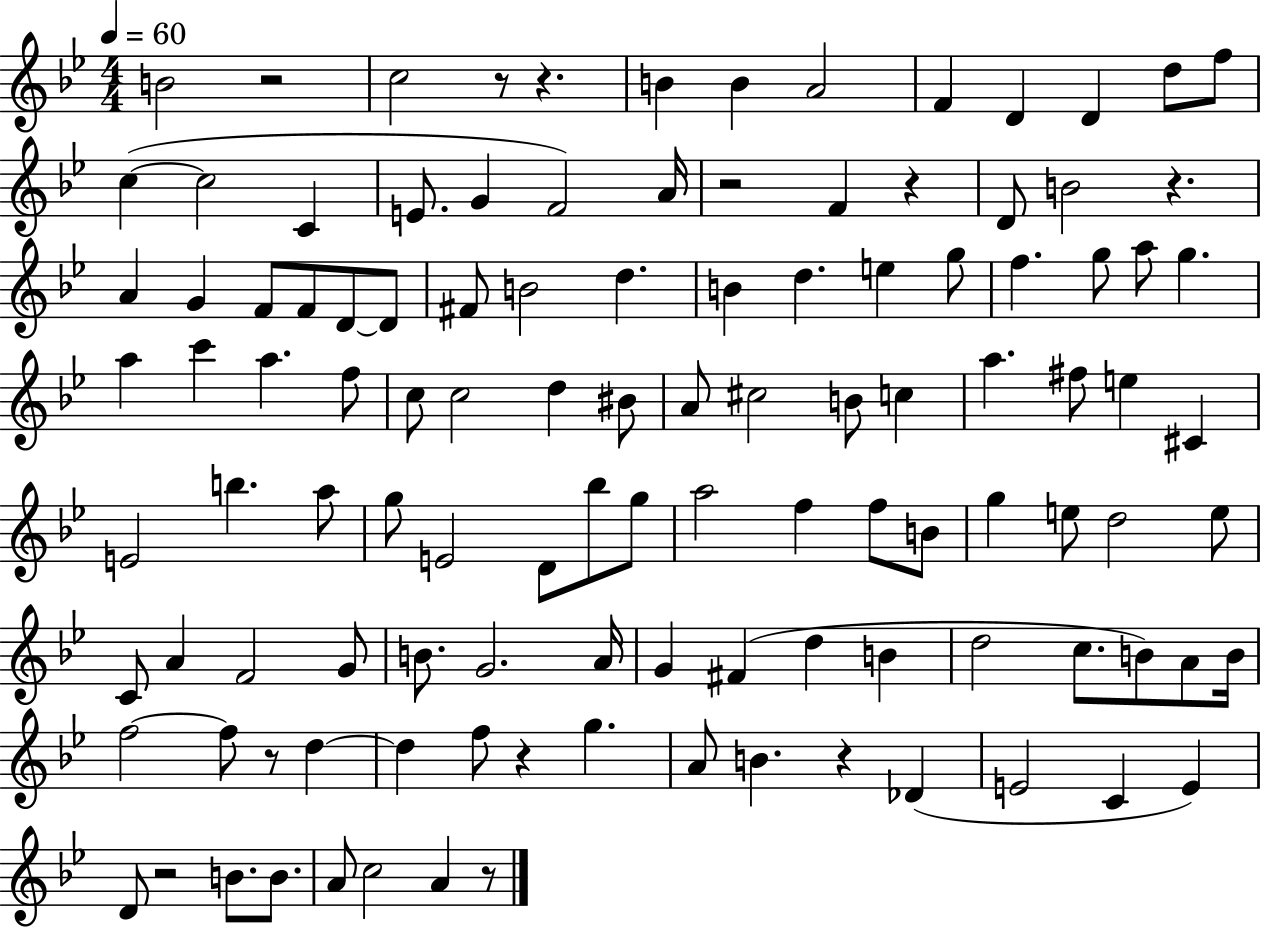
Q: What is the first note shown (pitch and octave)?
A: B4